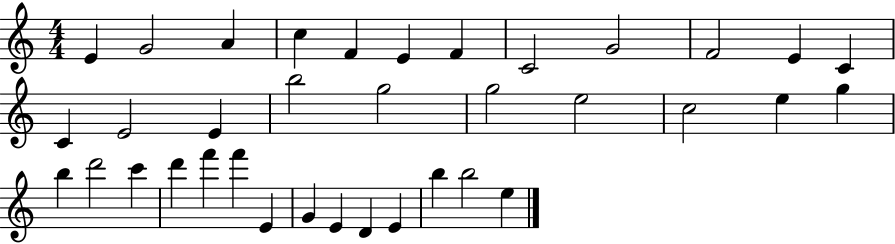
X:1
T:
M:4/4
L:1/8
K:C
E2 G4 A2 | c2 F2 E2 F2 | C4 G4 | F4 E2 C2 |
C2 E4 E2 | b4 g4 | g4 e4 | c4 e2 g2 |
b2 d'4 c'2 | d'2 f'2 f'2 E2 | G2 E2 D2 E2 | b2 b4 e2 |]